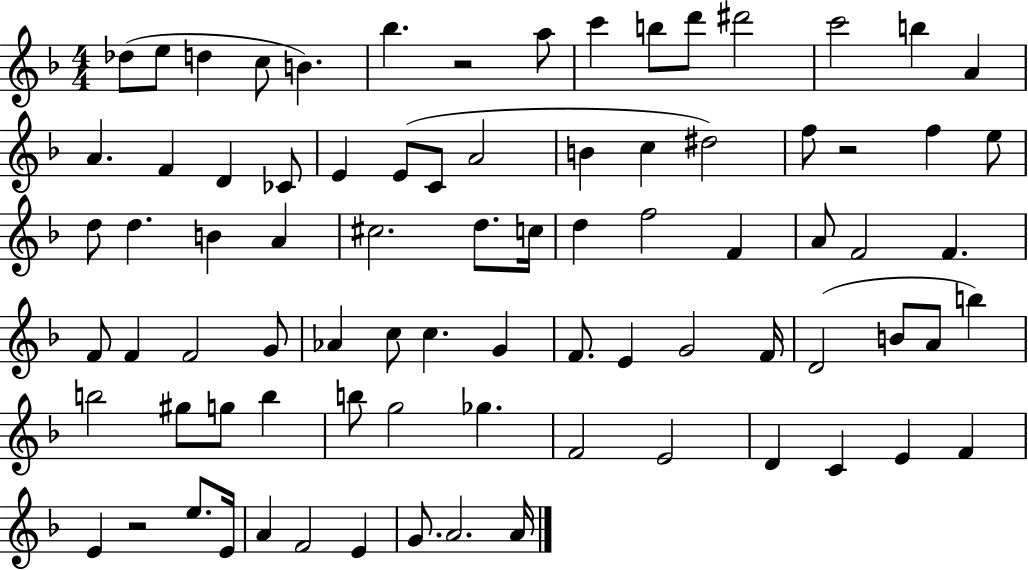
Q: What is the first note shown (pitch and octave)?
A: Db5